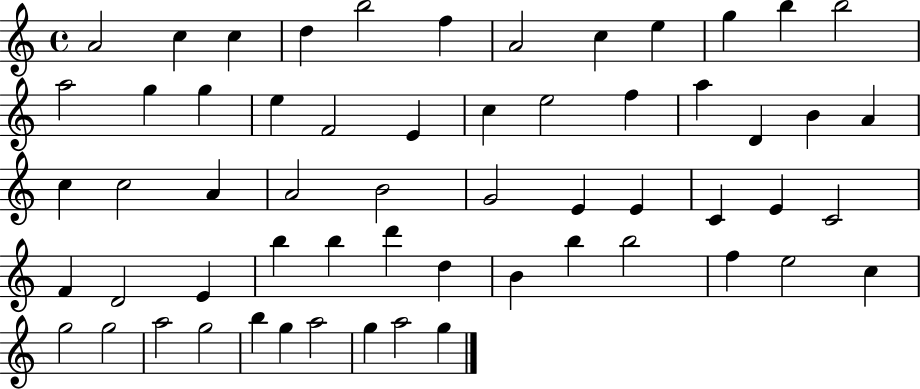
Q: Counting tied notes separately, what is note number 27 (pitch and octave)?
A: C5